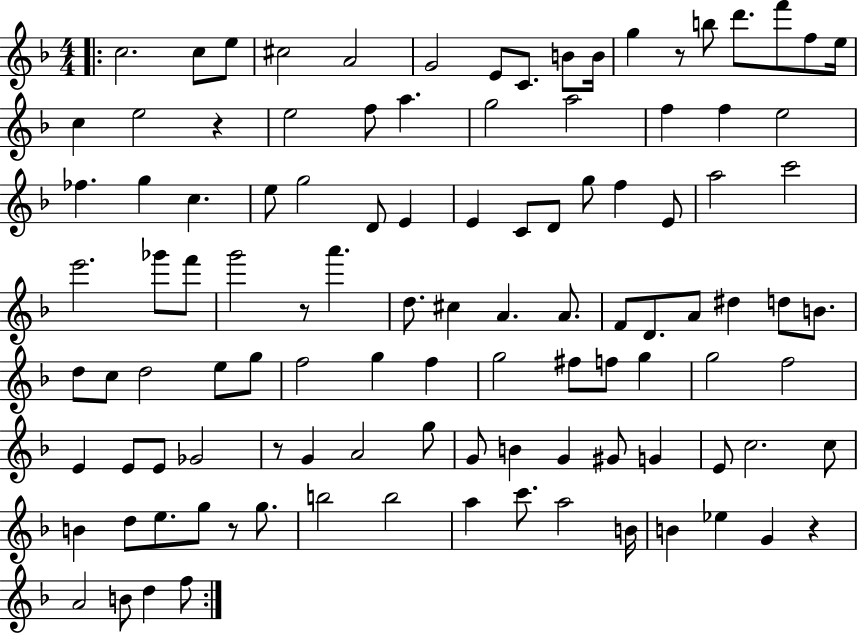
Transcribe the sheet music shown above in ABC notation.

X:1
T:
M:4/4
L:1/8
K:F
|: c6 c e | ^c4 A4 | G4 E C3/2 =B =B/2 | g2 z =b d'3/2 f' f e/2 |
c2 e4 z2 | e4 f a3 | g4 a4 | f2 f2 e4 |
_f3 g2 c3 | e g4 D E2 | E2 C D g f2 E | a4 c'4 |
e'6 _g' f' | g'4 z a'3 | d3/2 ^c2 A3 A3/2 | F D3/2 A ^d2 =d =B3/2 |
d c d4 e g | f4 g2 f2 | g4 ^f =f g2 | g4 f4 |
E2 E E _G4 | z G2 A4 g | G =B2 G2 ^G =G2 | E c6 c |
=B2 d e3/2 g z g3/2 | =b4 =b4 | a2 c'3/2 a4 =B/2 | =B2 _e2 G2 z2 |
A4 =B d2 f :|